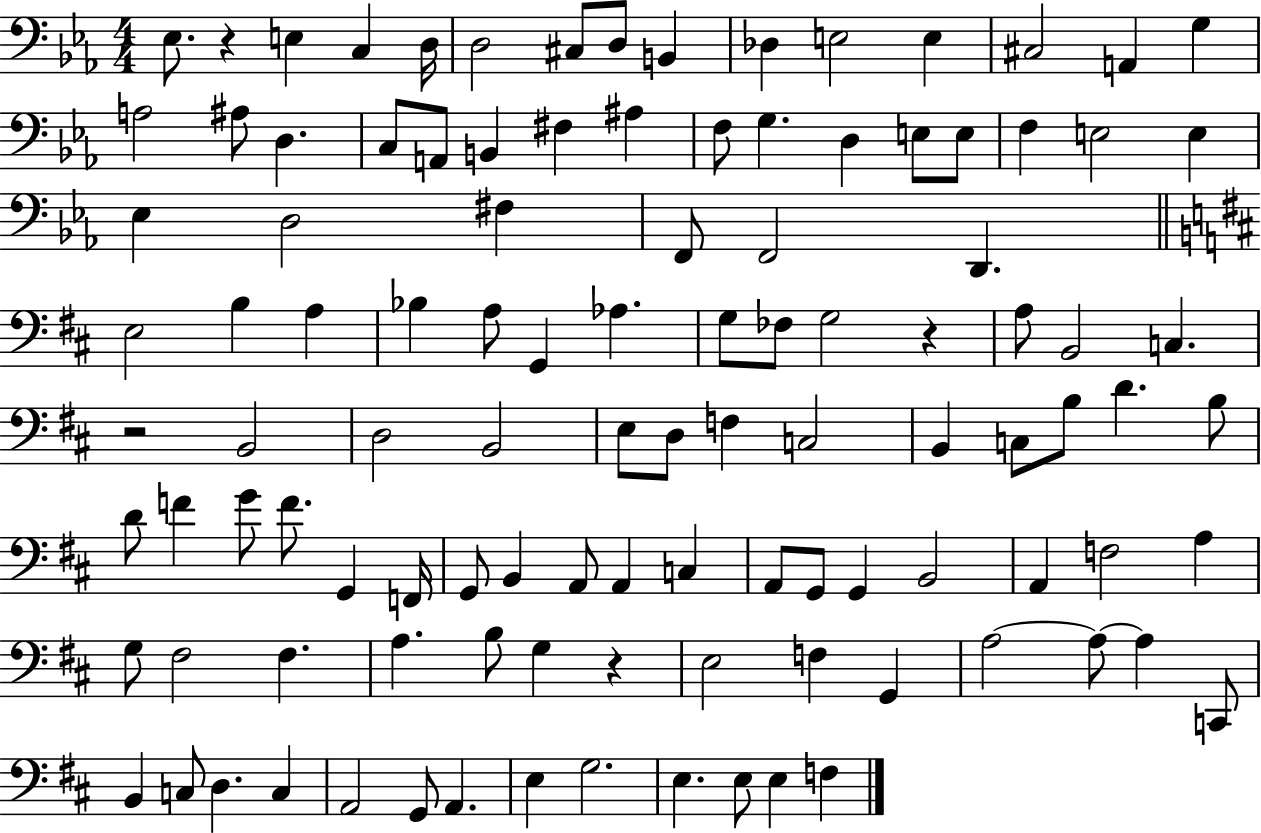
X:1
T:
M:4/4
L:1/8
K:Eb clef=bass
E,3/2 z2 =E,2 C,2 D,/2 | D,4 ^C, D, =B,,2 | _D,2 =E,4 =E,2 | ^C,4 =A,,2 G,2 |
=A,4 ^A, D,3 | C, =A,, =B,,2 ^F,2 ^A,2 | F, G,3 D,2 =E, =E, | F,2 =E,4 =E,2 |
E,2 D,4 ^F,2 | F,, F,,4 D,,3 ||
K:D clef=bass
E,4 B,2 A,2 | _B,2 A, G,,2 _A,3 | G, _F, G,4 z2 | A, B,,4 =C,3 |
z4 B,,4 | D,4 B,,4 | E, D, =F,2 =C,4 | B,,2 =C, B, D3 B, |
D =F2 G =F3/2 G,,2 =F,,/2 | G,, B,,2 A,, A,,2 =C,2 | A,, G,, G,,2 B,,4 | A,,2 =F,4 A,2 |
G, F,4 F,3 | A,3 B, G,2 z2 | E,4 =F,2 G,,2 | A,4- A,- A,2 =C,, |
B,,2 =C, D,3 =C,2 | A,,4 G,, A,,3 | E,2 G,6 | E,3 E, E,2 =F,2 |]